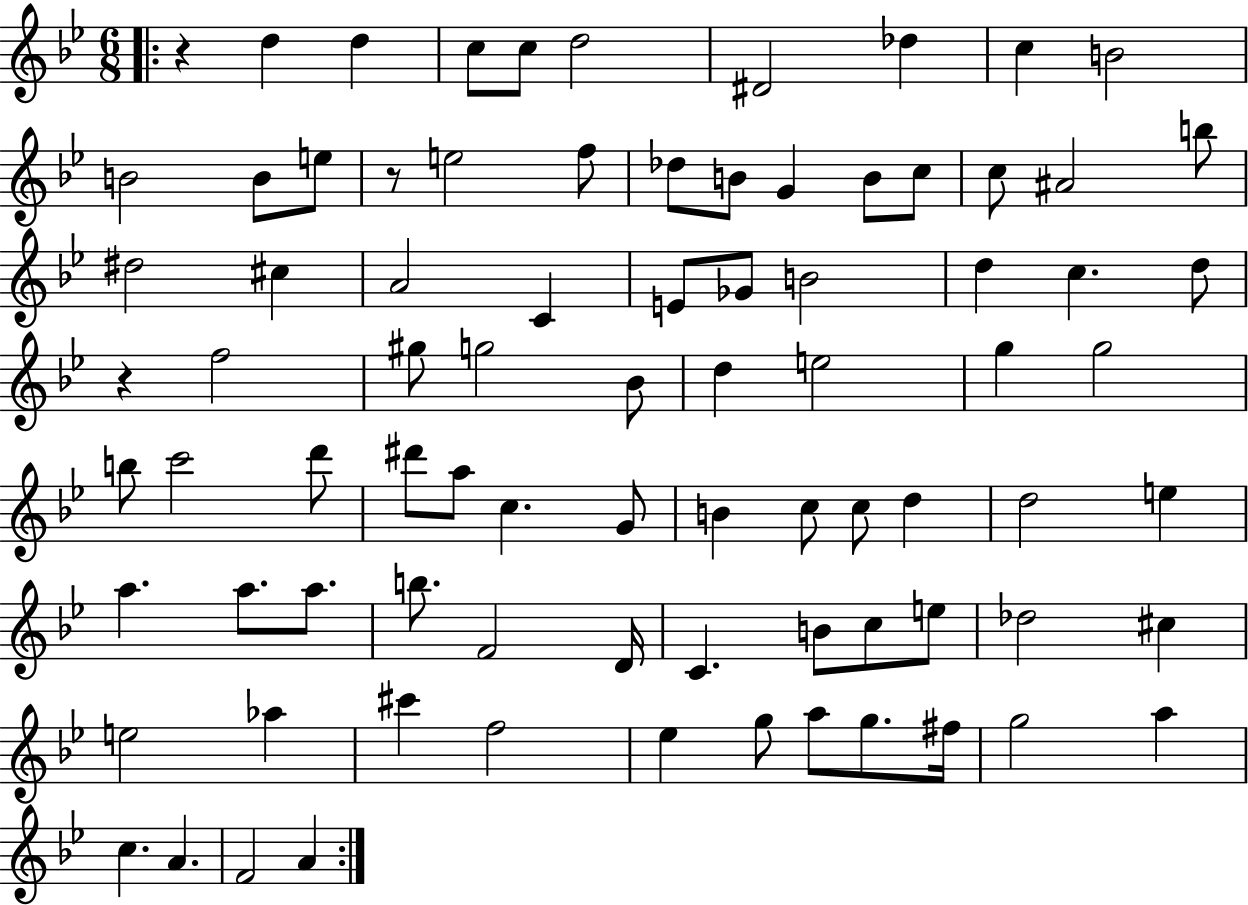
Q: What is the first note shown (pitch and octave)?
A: D5